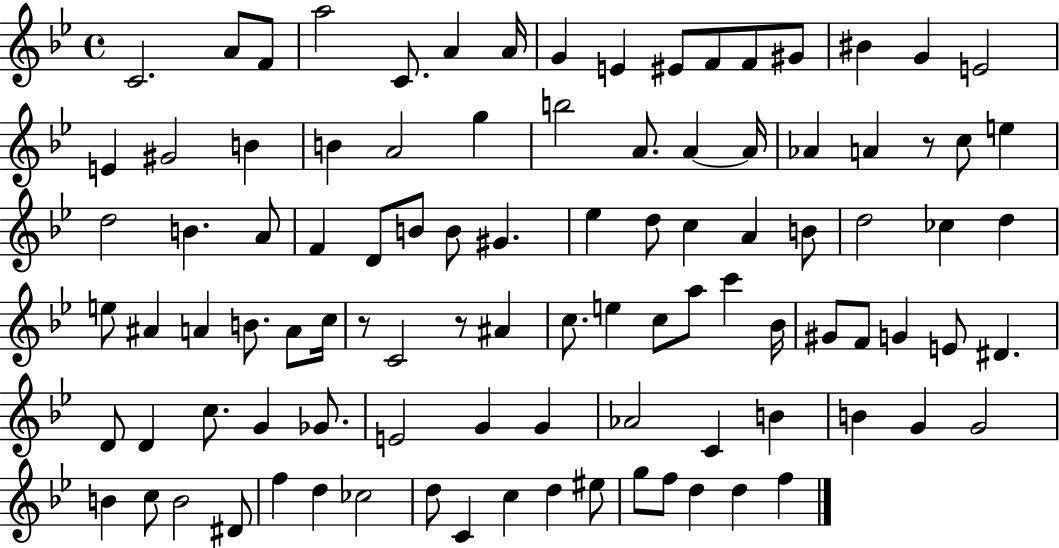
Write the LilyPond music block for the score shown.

{
  \clef treble
  \time 4/4
  \defaultTimeSignature
  \key bes \major
  c'2. a'8 f'8 | a''2 c'8. a'4 a'16 | g'4 e'4 eis'8 f'8 f'8 gis'8 | bis'4 g'4 e'2 | \break e'4 gis'2 b'4 | b'4 a'2 g''4 | b''2 a'8. a'4~ a'16 | aes'4 a'4 r8 c''8 e''4 | \break d''2 b'4. a'8 | f'4 d'8 b'8 b'8 gis'4. | ees''4 d''8 c''4 a'4 b'8 | d''2 ces''4 d''4 | \break e''8 ais'4 a'4 b'8. a'8 c''16 | r8 c'2 r8 ais'4 | c''8. e''4 c''8 a''8 c'''4 bes'16 | gis'8 f'8 g'4 e'8 dis'4. | \break d'8 d'4 c''8. g'4 ges'8. | e'2 g'4 g'4 | aes'2 c'4 b'4 | b'4 g'4 g'2 | \break b'4 c''8 b'2 dis'8 | f''4 d''4 ces''2 | d''8 c'4 c''4 d''4 eis''8 | g''8 f''8 d''4 d''4 f''4 | \break \bar "|."
}